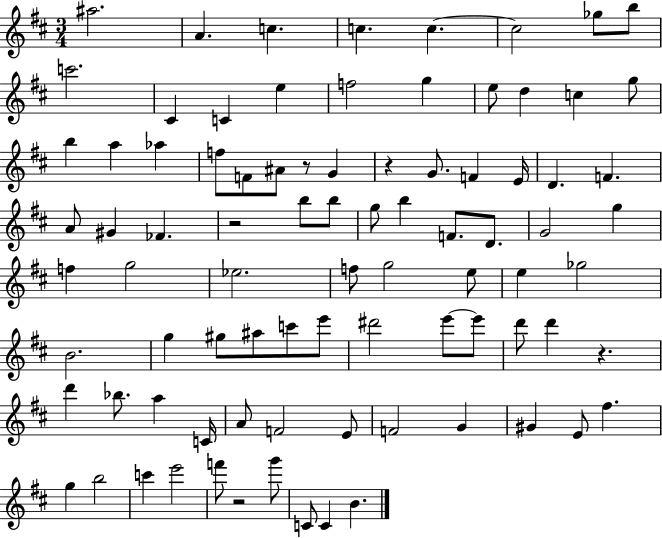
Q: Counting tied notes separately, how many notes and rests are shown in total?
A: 86